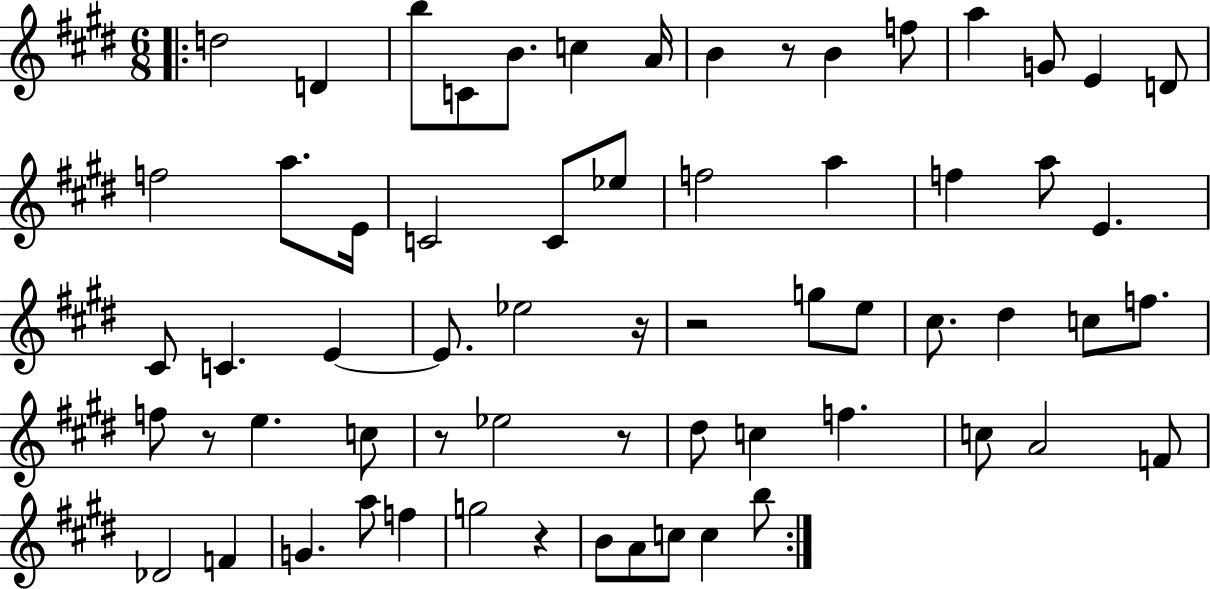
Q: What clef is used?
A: treble